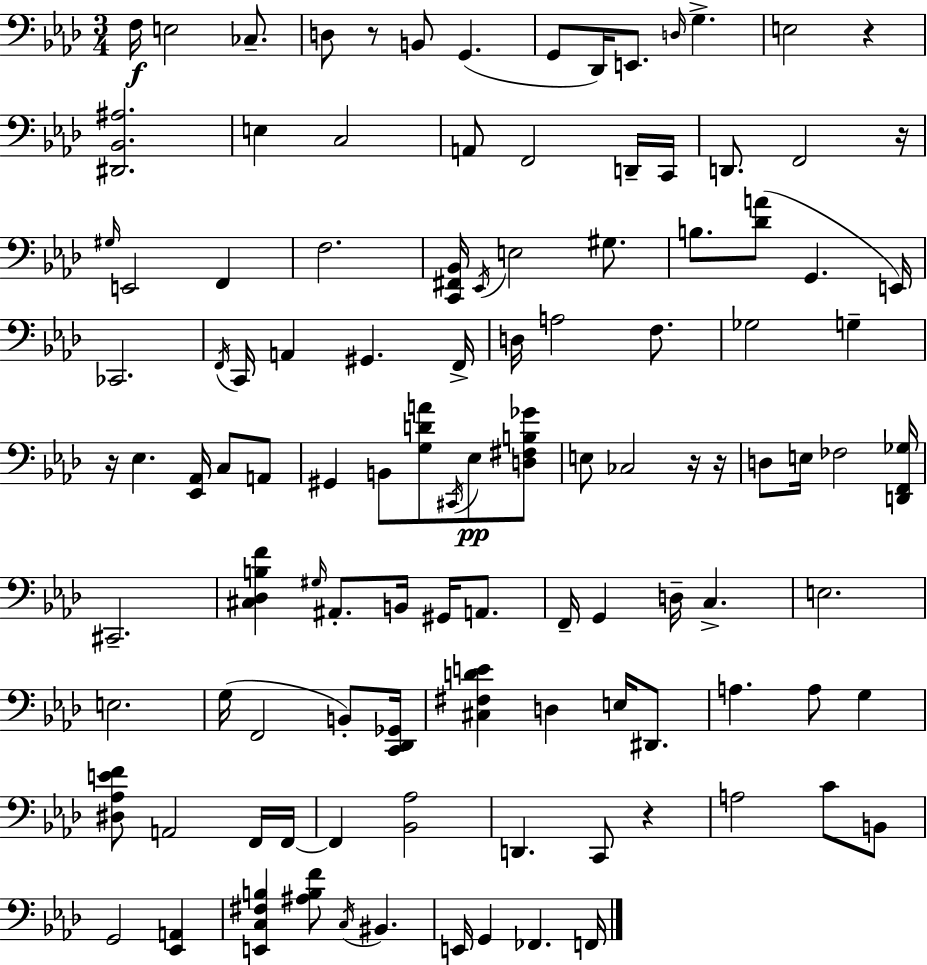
X:1
T:
M:3/4
L:1/8
K:Fm clef=bass
!f!F,/2 =E,4 !tenuto!_C,3/2 | =D, z =B,, (G,,3 | G,, D,,/2) =E,,3/2 {=D,/2} !accent!G,3 | =E,4 z2 |
[^D,,B,,^A,]6 | =E,2 C,4 | =A,, F,,4 !tenuto!=D,,/2 C,,/2 | =D,,3/2 F,,4 z/2 |
{^G,/2} =E,,4 F,,2 | F,6 | [C,,^F,,B,,]/2 {/E,,/2} =E,4 ^G,3/2 | =B,3/2 ([D=A] G,,3 =E,,/2) |
_C,,6 | {/F,,/2} C,,/2 =A,,2 ^G,,3 !accent!F,,/2 | =D,/2 =A,4 F,3/2 | _G,4 !tenuto!=G,2 |
z/2 E,3 [E,,A,,]/2 C, =A,, | ^G,,2 =B,, [=G,=D=A] {/^C,,/2} !pp!E, [=D,^F,=B,_G] | =E, _C,4 z/2 z/2 | =D, =E,/2 _F,4 [=D,,=F,,_G,]/2 |
!tenuto!^C,,6 | [^C,D,=B,F]2 {^G,/2} .^A,,3/2 =B,,/2 ^G,,/2 =A,,3/2 | !tenuto!F,,/2 G,,2 !tenuto!=D,/2 !accent!C,3 | =E,6 |
=E,6 | (G,/2 F,,4 .=B,,) [C,,D,,_G,,]/2 | [^C,^F,=D=E]2 =D,2 =E,/2 ^D,,3/2 | =A,3 =A, G,2 |
[^D,A,=EF] =A,,4 F,,/2 F,,/2- | F,,2 [B,,A,]4 | =D,,3 C,, z2 | =A,4 C =B,, |
G,,4 [E,,=A,,]2 | [=E,,C,^F,=B,]2 [^A,=B,=F] {/C,/2} ^B,,3 | =E,,/2 G,,2 _F,,3 =F,,/2 |]